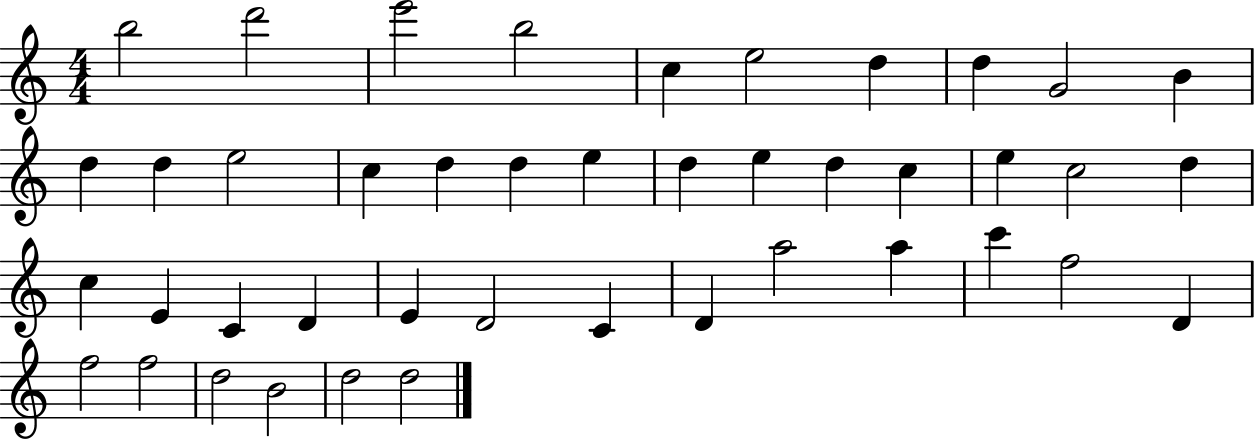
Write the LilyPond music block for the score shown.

{
  \clef treble
  \numericTimeSignature
  \time 4/4
  \key c \major
  b''2 d'''2 | e'''2 b''2 | c''4 e''2 d''4 | d''4 g'2 b'4 | \break d''4 d''4 e''2 | c''4 d''4 d''4 e''4 | d''4 e''4 d''4 c''4 | e''4 c''2 d''4 | \break c''4 e'4 c'4 d'4 | e'4 d'2 c'4 | d'4 a''2 a''4 | c'''4 f''2 d'4 | \break f''2 f''2 | d''2 b'2 | d''2 d''2 | \bar "|."
}